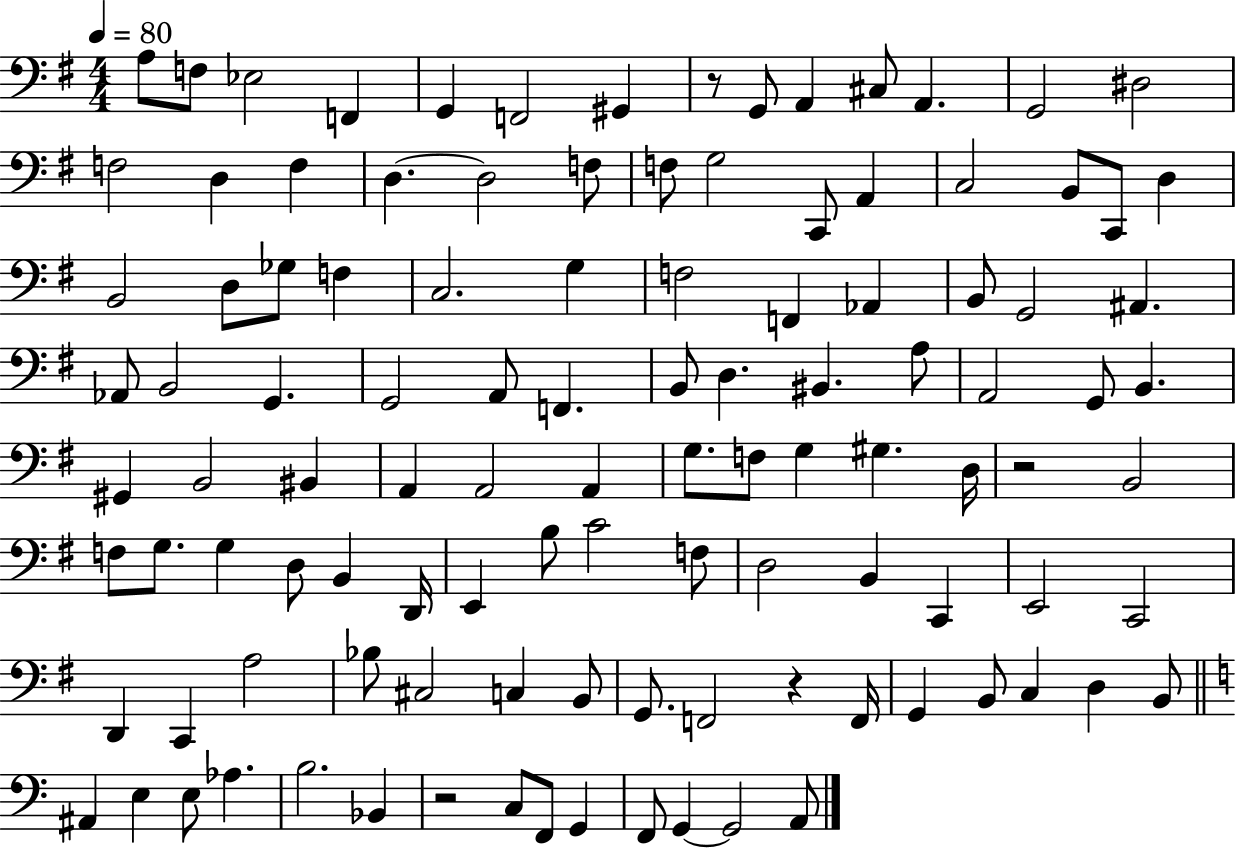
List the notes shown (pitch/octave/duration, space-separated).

A3/e F3/e Eb3/h F2/q G2/q F2/h G#2/q R/e G2/e A2/q C#3/e A2/q. G2/h D#3/h F3/h D3/q F3/q D3/q. D3/h F3/e F3/e G3/h C2/e A2/q C3/h B2/e C2/e D3/q B2/h D3/e Gb3/e F3/q C3/h. G3/q F3/h F2/q Ab2/q B2/e G2/h A#2/q. Ab2/e B2/h G2/q. G2/h A2/e F2/q. B2/e D3/q. B#2/q. A3/e A2/h G2/e B2/q. G#2/q B2/h B#2/q A2/q A2/h A2/q G3/e. F3/e G3/q G#3/q. D3/s R/h B2/h F3/e G3/e. G3/q D3/e B2/q D2/s E2/q B3/e C4/h F3/e D3/h B2/q C2/q E2/h C2/h D2/q C2/q A3/h Bb3/e C#3/h C3/q B2/e G2/e. F2/h R/q F2/s G2/q B2/e C3/q D3/q B2/e A#2/q E3/q E3/e Ab3/q. B3/h. Bb2/q R/h C3/e F2/e G2/q F2/e G2/q G2/h A2/e